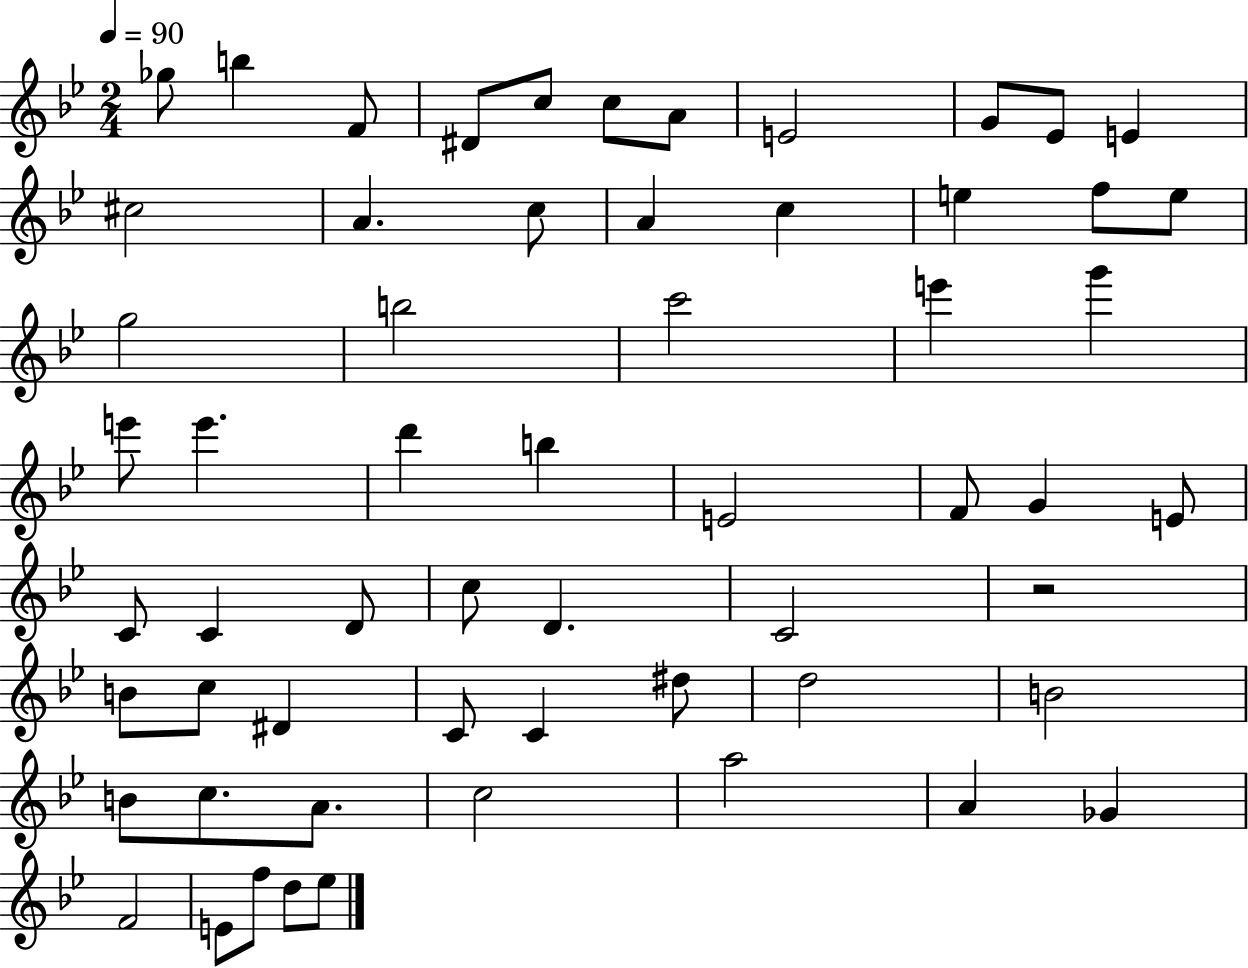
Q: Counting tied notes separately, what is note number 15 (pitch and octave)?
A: A4